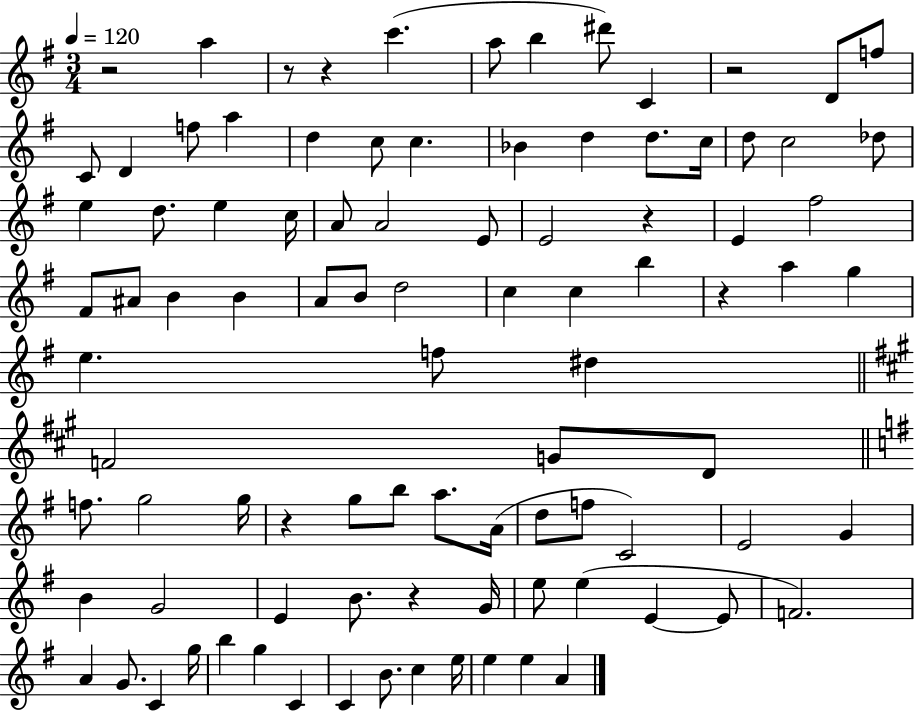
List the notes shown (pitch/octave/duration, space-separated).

R/h A5/q R/e R/q C6/q. A5/e B5/q D#6/e C4/q R/h D4/e F5/e C4/e D4/q F5/e A5/q D5/q C5/e C5/q. Bb4/q D5/q D5/e. C5/s D5/e C5/h Db5/e E5/q D5/e. E5/q C5/s A4/e A4/h E4/e E4/h R/q E4/q F#5/h F#4/e A#4/e B4/q B4/q A4/e B4/e D5/h C5/q C5/q B5/q R/q A5/q G5/q E5/q. F5/e D#5/q F4/h G4/e D4/e F5/e. G5/h G5/s R/q G5/e B5/e A5/e. A4/s D5/e F5/e C4/h E4/h G4/q B4/q G4/h E4/q B4/e. R/q G4/s E5/e E5/q E4/q E4/e F4/h. A4/q G4/e. C4/q G5/s B5/q G5/q C4/q C4/q B4/e. C5/q E5/s E5/q E5/q A4/q